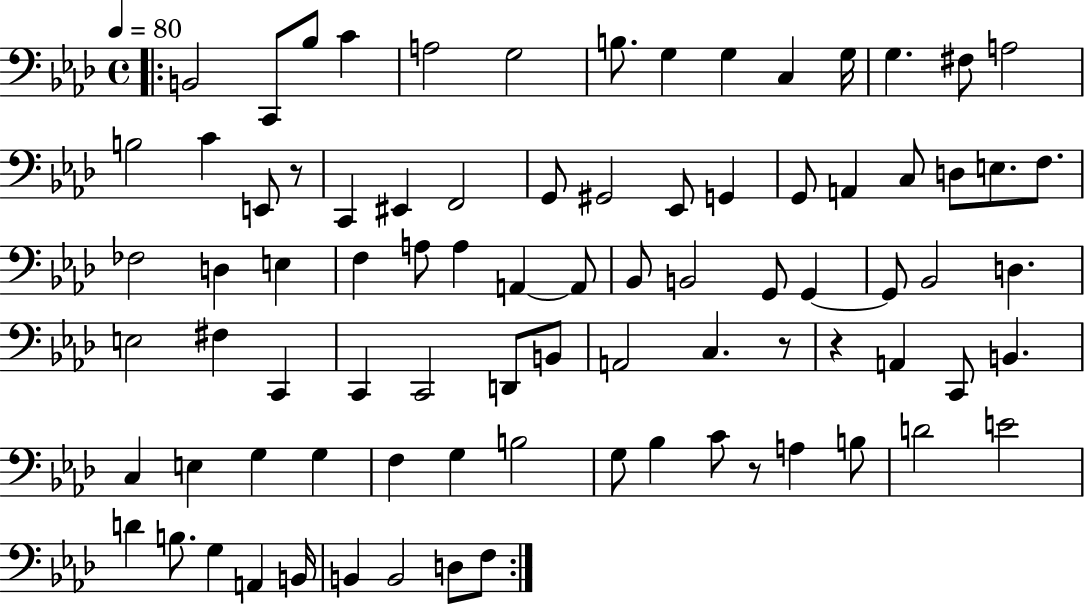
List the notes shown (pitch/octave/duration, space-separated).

B2/h C2/e Bb3/e C4/q A3/h G3/h B3/e. G3/q G3/q C3/q G3/s G3/q. F#3/e A3/h B3/h C4/q E2/e R/e C2/q E#2/q F2/h G2/e G#2/h Eb2/e G2/q G2/e A2/q C3/e D3/e E3/e. F3/e. Fb3/h D3/q E3/q F3/q A3/e A3/q A2/q A2/e Bb2/e B2/h G2/e G2/q G2/e Bb2/h D3/q. E3/h F#3/q C2/q C2/q C2/h D2/e B2/e A2/h C3/q. R/e R/q A2/q C2/e B2/q. C3/q E3/q G3/q G3/q F3/q G3/q B3/h G3/e Bb3/q C4/e R/e A3/q B3/e D4/h E4/h D4/q B3/e. G3/q A2/q B2/s B2/q B2/h D3/e F3/e